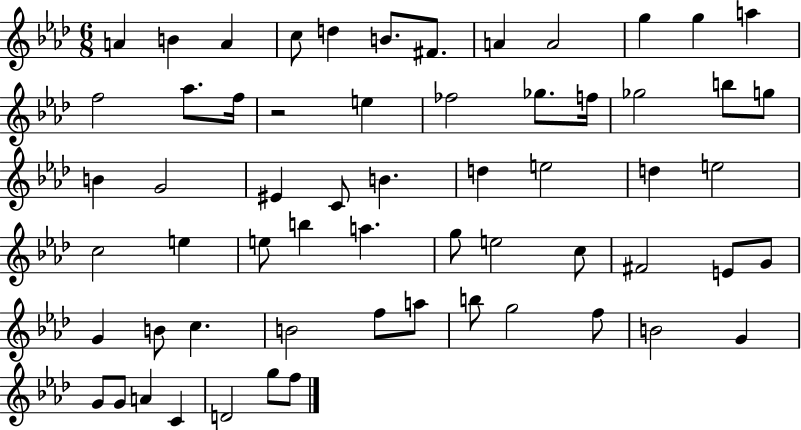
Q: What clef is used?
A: treble